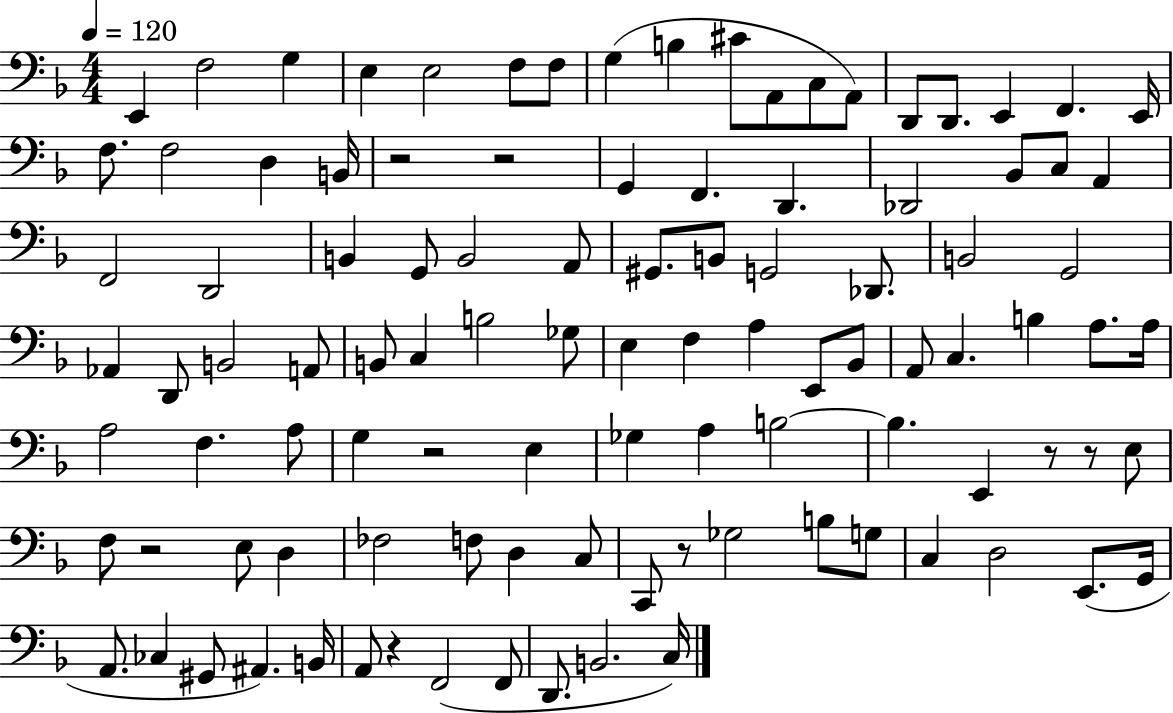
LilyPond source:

{
  \clef bass
  \numericTimeSignature
  \time 4/4
  \key f \major
  \tempo 4 = 120
  e,4 f2 g4 | e4 e2 f8 f8 | g4( b4 cis'8 a,8 c8 a,8) | d,8 d,8. e,4 f,4. e,16 | \break f8. f2 d4 b,16 | r2 r2 | g,4 f,4. d,4. | des,2 bes,8 c8 a,4 | \break f,2 d,2 | b,4 g,8 b,2 a,8 | gis,8. b,8 g,2 des,8. | b,2 g,2 | \break aes,4 d,8 b,2 a,8 | b,8 c4 b2 ges8 | e4 f4 a4 e,8 bes,8 | a,8 c4. b4 a8. a16 | \break a2 f4. a8 | g4 r2 e4 | ges4 a4 b2~ | b4. e,4 r8 r8 e8 | \break f8 r2 e8 d4 | fes2 f8 d4 c8 | c,8 r8 ges2 b8 g8 | c4 d2 e,8.( g,16 | \break a,8. ces4 gis,8 ais,4.) b,16 | a,8 r4 f,2( f,8 | d,8. b,2. c16) | \bar "|."
}